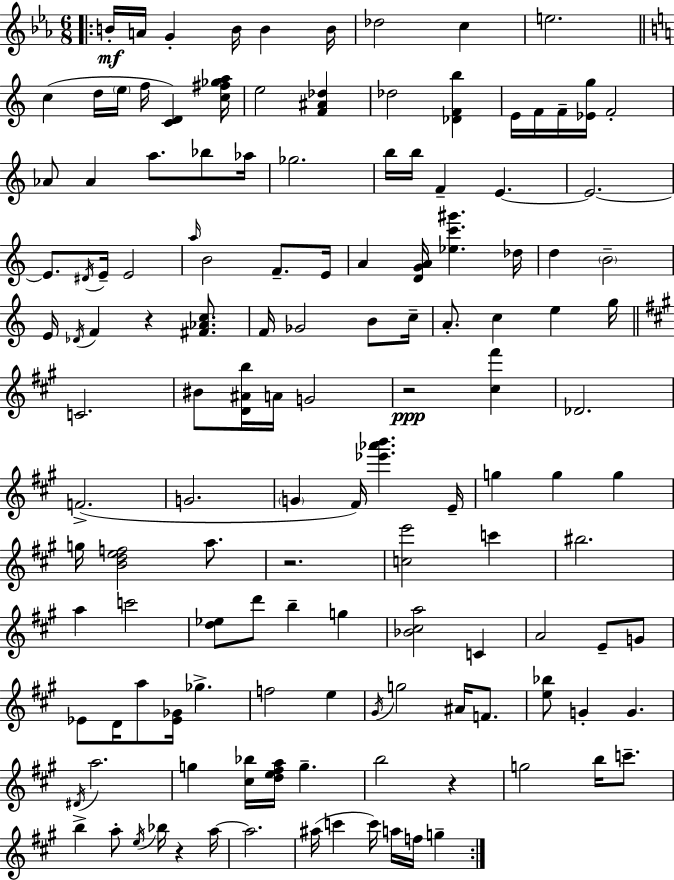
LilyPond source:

{
  \clef treble
  \numericTimeSignature
  \time 6/8
  \key ees \major
  \repeat volta 2 { \bar ".|:" b'16-.\mf a'16 g'4-. b'16 b'4 b'16 | des''2 c''4 | e''2. | \bar "||" \break \key c \major c''4( d''16 \parenthesize e''16 f''16 <c' d'>4) <c'' fis'' ges'' a''>16 | e''2 <f' ais' des''>4 | des''2 <des' f' b''>4 | e'16 f'16 f'16-- <ees' g''>16 f'2-. | \break aes'8 aes'4 a''8. bes''8 aes''16 | ges''2. | b''16 b''16 f'4-- e'4.~ | e'2.~ | \break e'8. \acciaccatura { dis'16 } e'16-- e'2 | \grace { a''16 } b'2 f'8.-- e'16 | a'4 <d' g' a'>16 <ees'' c''' gis'''>4. des''16 | d''4 \parenthesize b'2-- | \break e'16 \acciaccatura { des'16 } f'4 r4 <fis' aes' c''>8. | f'16 ges'2 b'8 c''16-- | a'8.-. c''4 e''4 g''16 | \bar "||" \break \key a \major c'2. | bis'8 <d' ais' b''>16 a'16 g'2 | r2\ppp <cis'' fis'''>4 | des'2. | \break f'2.->( | g'2. | \parenthesize g'4 fis'16) <ees''' aes''' b'''>4. e'16-- | g''4 g''4 g''4 | \break g''16 <b' d'' e'' f''>2 a''8. | r2. | <c'' e'''>2 c'''4 | bis''2. | \break a''4 c'''2 | <d'' ees''>8 d'''8 b''4-- g''4 | <bes' cis'' a''>2 c'4 | a'2 e'8-- g'8 | \break ees'8 d'16 a''8 <ees' ges'>16 ges''4.-> | f''2 e''4 | \acciaccatura { gis'16 } g''2 ais'16 f'8. | <e'' bes''>8 g'4-. g'4. | \break \acciaccatura { dis'16 } a''2. | g''4 <cis'' bes''>16 <d'' e'' fis'' a''>16 g''4.-- | b''2 r4 | g''2 b''16 c'''8.-- | \break b''4-> a''8-. \acciaccatura { e''16 } bes''16 r4 a''16~ | a''2. | ais''16( c'''4 c'''16) a''16 f''16 g''4-- | }
}